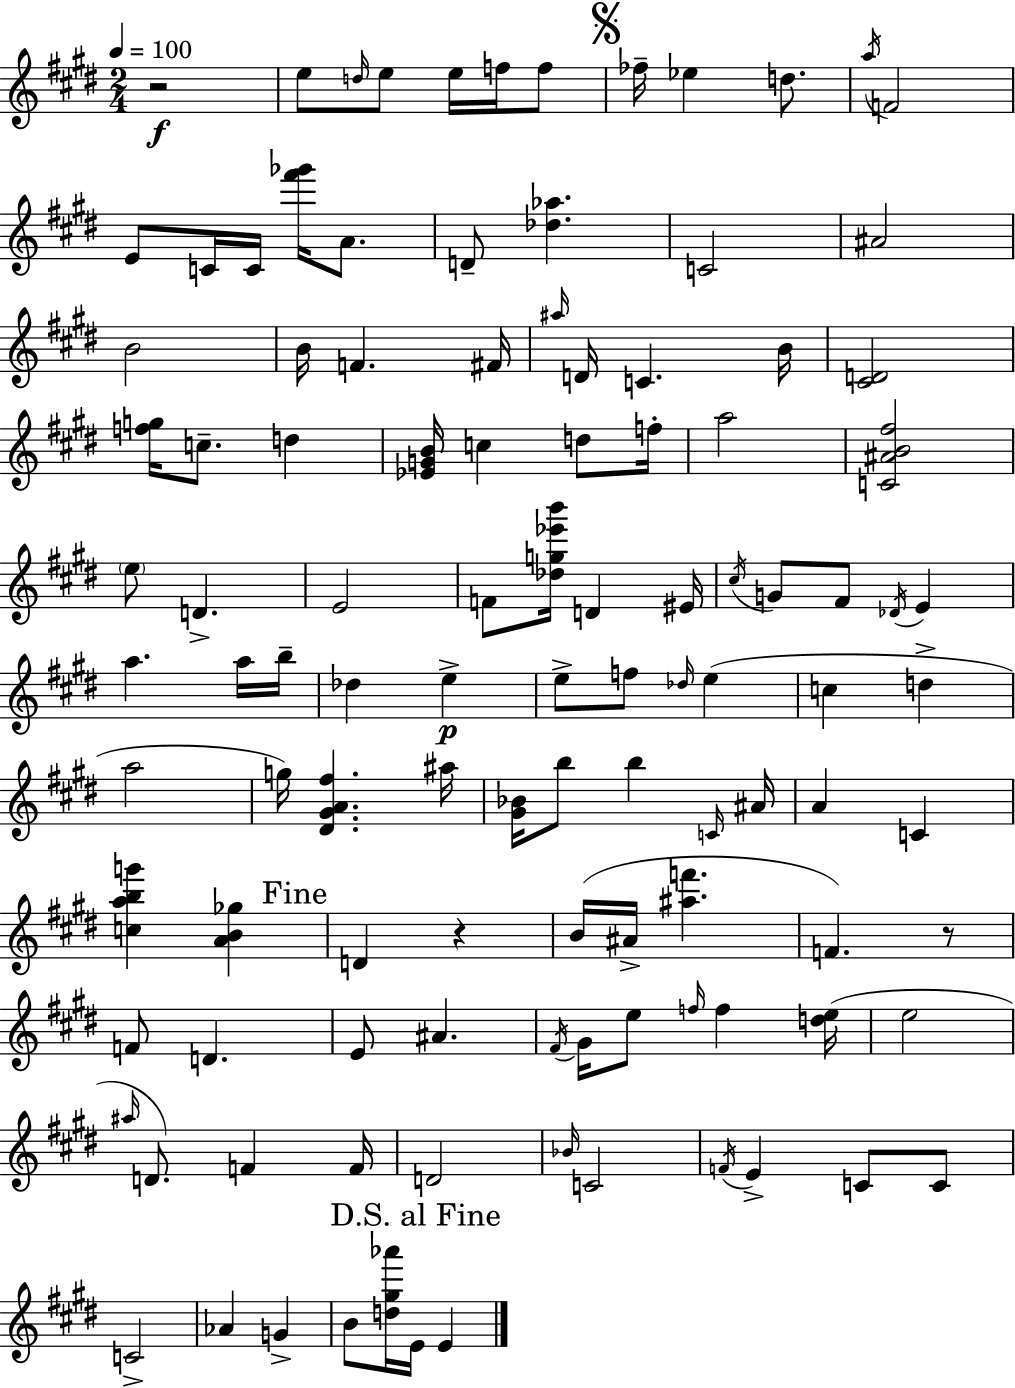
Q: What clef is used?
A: treble